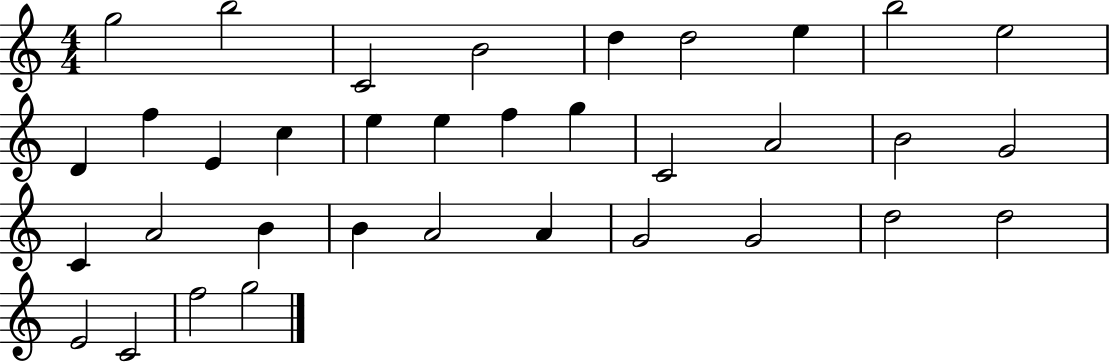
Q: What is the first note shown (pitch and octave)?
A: G5